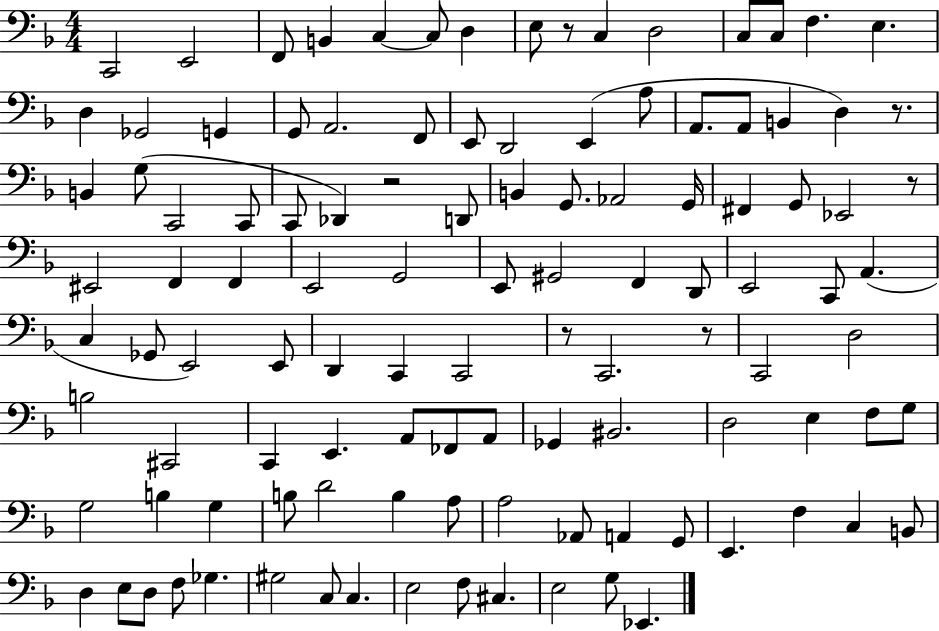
X:1
T:
M:4/4
L:1/8
K:F clef=bass
C,,4 E,,4 | F,, =B,,2 C,2- C, D,2 | E, z C,2 D,4 | C, C, F,3 E,3 |
D,2 _G,,4 =G,,2 | G,, A,,6 F,, | E,, D,,4 (E,,2 A, | A,,3/2 A,, =B,,2 D,2) z3/2 |
=B,,2 (G, C,,4 C,, | C,, _D,,2) z4 =D,, | =B,,2 G,,3/2 _A,,4 G,,/2 | ^F,,2 G,, _E,,4 z |
^E,,4 F,,2 F,,2 | E,,4 G,,4 | E,, ^G,,4 F,,2 D,, | E,,4 C,, (A,,3 |
C,2 _G,, E,,4) E,, | D,,2 C,,2 C,,4 | z C,,6 z | C,,4 D,4 |
=B,4 ^C,,4 | C,,2 E,,3 A,, _F,, A,, | _G,,2 ^B,,6 | D,4 E,2 F, G, |
G,4 =B,2 G,2 | =B, D4 =B,2 A, | A,4 _A,, =A,,2 G,, | E,,3 F,2 C,2 =B,, |
D,2 E, D, F, _G,3 | ^G,4 C, C,3 | E,4 F, ^C,3 | E,4 G, _E,,3 |]